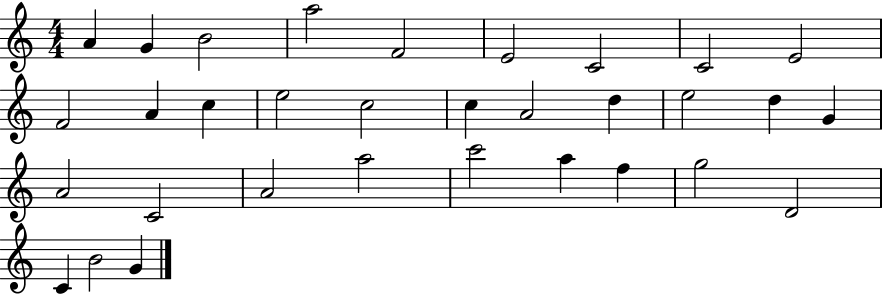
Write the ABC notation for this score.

X:1
T:
M:4/4
L:1/8
K:C
A2 G2 B4 | a4 F4 | E4 C4 | C4 E4 |
F4 A2 c2 | e4 c4 | c2 A4 d2 | e4 d2 G2 |
A4 C4 | A4 a4 | c'4 a2 f2 | g4 D4 |
C2 B4 G2 |]